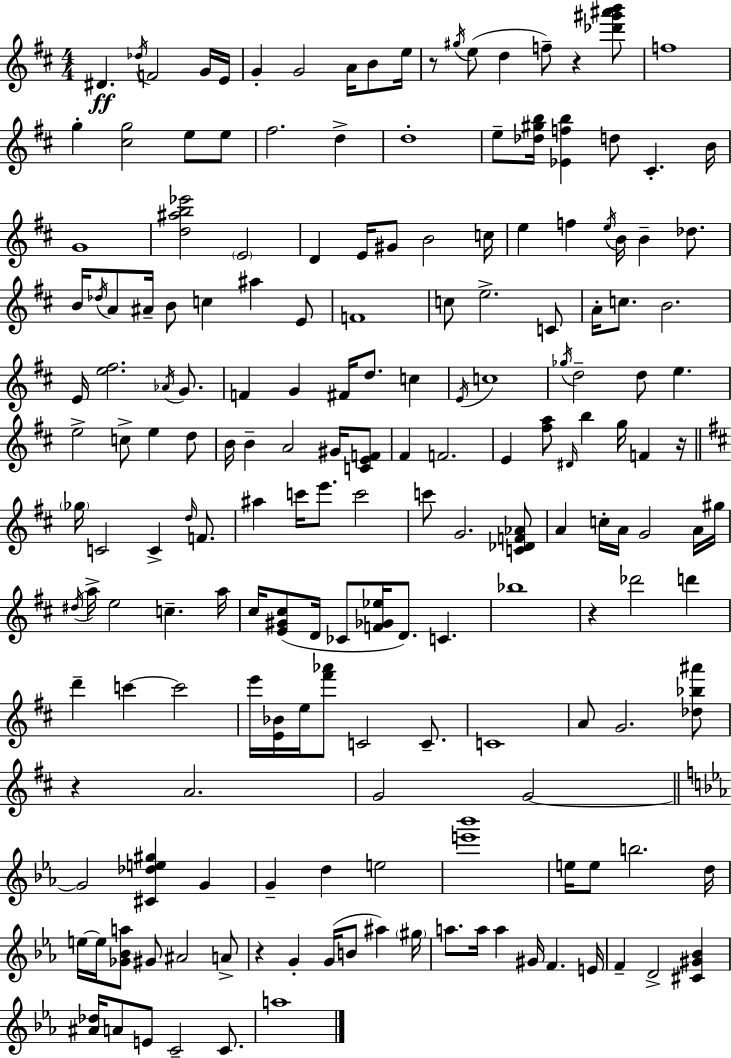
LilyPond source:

{
  \clef treble
  \numericTimeSignature
  \time 4/4
  \key d \major
  dis'4.\ff \acciaccatura { des''16 } f'2 g'16 e'16 | g'4-. g'2 a'16 b'8 e''16 | r8 \acciaccatura { gis''16 }( e''8 d''4 f''8--) r4 <des''' gis''' ais''' b'''>8 | f''1 | \break g''4-. <cis'' g''>2 e''8 e''8 | fis''2. d''4-> | d''1-. | e''8-- <des'' gis'' b''>16 <ees' f'' b''>4 d''8 cis'4.-. b'16 | \break g'1 | <d'' ais'' b'' ees'''>2 \parenthesize e'2 | d'4 e'16 gis'8 b'2 c''16 | e''4 f''4 \acciaccatura { e''16 } b'16 b'4-- des''8. | \break b'16 \acciaccatura { des''16 } a'8 ais'16-- b'8 c''4 ais''4 e'8 | f'1 | c''8 e''2.-> c'8 | a'16-. c''8. b'2. | \break e'16 <e'' fis''>2. \acciaccatura { aes'16 } g'8. | f'4 g'4 fis'16 d''8. c''4 | \acciaccatura { e'16 } c''1 | \acciaccatura { ges''16 } d''2-- d''8 e''4. | \break e''2-> c''8-> e''4 d''8 | b'16 b'4-- a'2 gis'16 <c' e' f'>8 | fis'4 f'2. | e'4 <fis'' a''>8 \grace { dis'16 } b''4 g''16 f'4 r16 | \break \bar "||" \break \key b \minor \parenthesize ges''16 c'2 c'4-> \grace { d''16 } f'8. | ais''4 c'''16 e'''8. c'''2 | c'''8 g'2. <c' des' f' aes'>8 | a'4 c''16-. a'16 g'2 a'16 gis''16 | \break \acciaccatura { dis''16 } a''16-> e''2 c''4.-- a''16 | cis''16 <e' gis' cis''>8( d'16 ces'8 <f' ges' ees''>16 d'8.) c'4. | bes''1 | r4 des'''2 d'''4 | \break d'''4-- c'''4~ c'''2 | e'''16 <e' bes'>16 e''16 <fis''' aes'''>8 c'2 c'8.-- | c'1 | a'8 g'2. <des'' bes'' ais'''>8 | \break r4 a'2. | g'2 g'2~ | \bar "||" \break \key ees \major g'2 <cis' des'' e'' gis''>4 g'4 | g'4-- d''4 e''2 | <e''' bes'''>1 | e''16 e''8 b''2. d''16 | \break e''16~ e''16 <ges' bes' a''>8 gis'8 ais'2 a'8-> | r4 g'4-. g'16( b'8 ais''4) \parenthesize gis''16 | a''8. a''16 a''4 gis'16 f'4. e'16 | f'4-- d'2-> <cis' gis' bes'>4 | \break <ais' des''>16 a'8 e'8 c'2-- c'8. | a''1 | \bar "|."
}